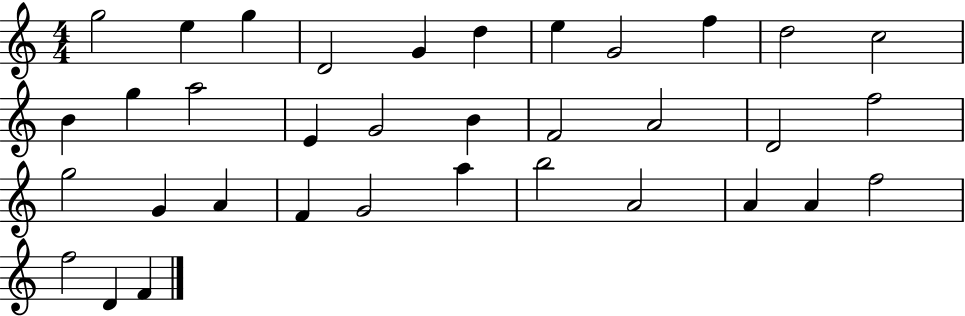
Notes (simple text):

G5/h E5/q G5/q D4/h G4/q D5/q E5/q G4/h F5/q D5/h C5/h B4/q G5/q A5/h E4/q G4/h B4/q F4/h A4/h D4/h F5/h G5/h G4/q A4/q F4/q G4/h A5/q B5/h A4/h A4/q A4/q F5/h F5/h D4/q F4/q